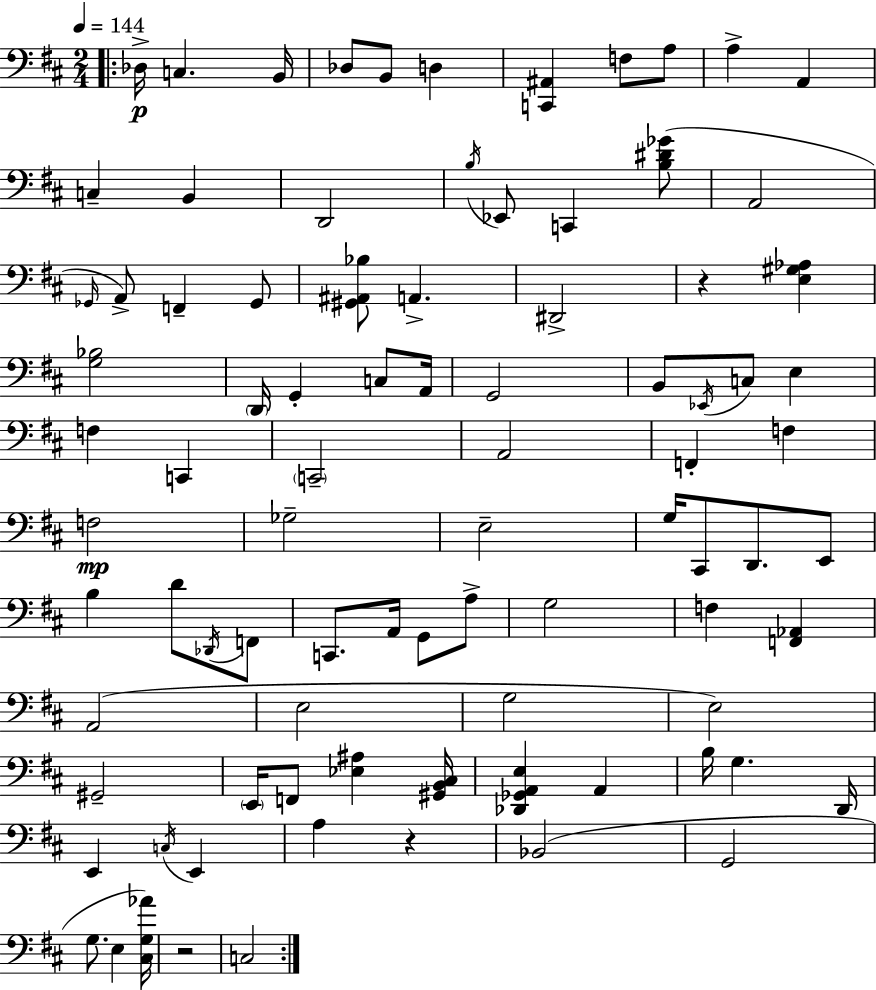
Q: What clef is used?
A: bass